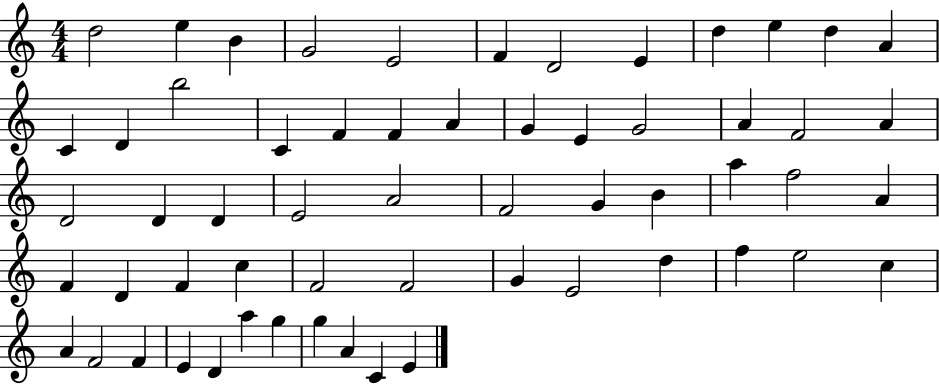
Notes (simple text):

D5/h E5/q B4/q G4/h E4/h F4/q D4/h E4/q D5/q E5/q D5/q A4/q C4/q D4/q B5/h C4/q F4/q F4/q A4/q G4/q E4/q G4/h A4/q F4/h A4/q D4/h D4/q D4/q E4/h A4/h F4/h G4/q B4/q A5/q F5/h A4/q F4/q D4/q F4/q C5/q F4/h F4/h G4/q E4/h D5/q F5/q E5/h C5/q A4/q F4/h F4/q E4/q D4/q A5/q G5/q G5/q A4/q C4/q E4/q